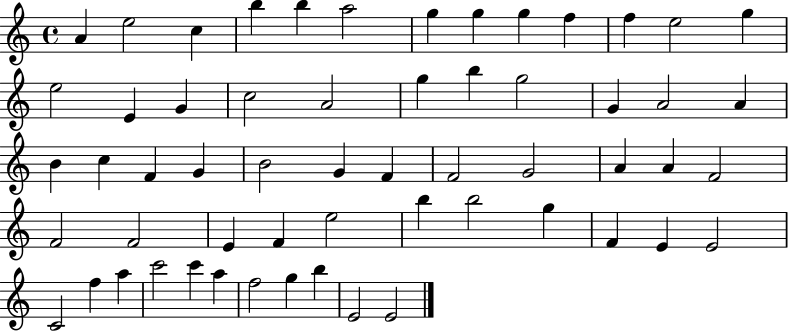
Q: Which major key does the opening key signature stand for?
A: C major